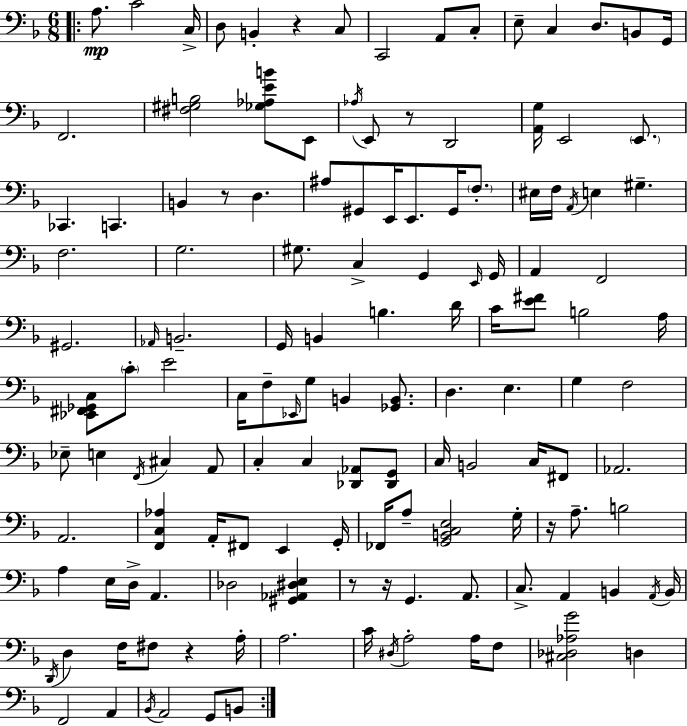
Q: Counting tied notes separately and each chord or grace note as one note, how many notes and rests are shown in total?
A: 137